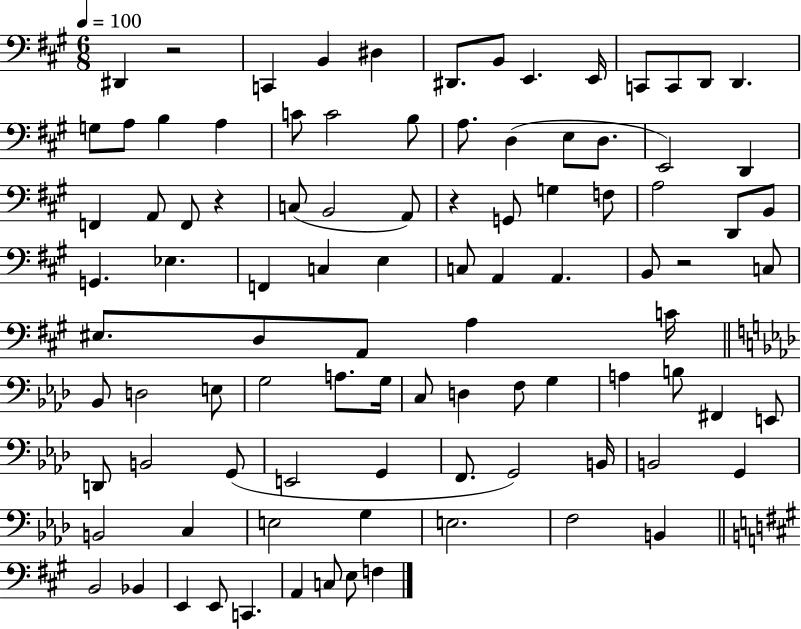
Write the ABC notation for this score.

X:1
T:
M:6/8
L:1/8
Q:1/4=100
K:A clef=bass
^D,,2 z4 | =C,,2 B,,2 ^D,2 | ^D,,3/2 B,, E,,3 E,,/2 | =C,, =C,, D,, D,,3 |
=G, A, B,2 A,2 | =C =C4 B, | A,3/2 (D,2 E, D,3/2 | E,,4) D,,2 |
=F,,2 A,, =F,, z2 | (=C, B,,4 A,,) | z2 =G,, =G,2 =F, | A,4 D,, B,, |
=G,,3 _E,3 | =F,,2 =C,2 E,2 | =C, A,,2 A,,3 | B,, z4 =C, |
^E,3/2 D, A,, A,2 =C/2 ||
K:Ab clef=bass
B,, =D,4 =E, | G,4 =A,3/2 G,/2 | C, =D,2 F, G,2 | =A,2 =B, ^F,,2 =E,, |
=D,, =B,,4 (G,, | =E,,4 G,,2 | F,,3/2 G,,4) =B,,/2 | =B,,4 G,,2 |
=B,,4 C,2 | =E,4 G,2 | =E,6 | F,4 =B,,2 ||
K:A clef=bass
B,,4 _B,,2 | E,,2 E,, =C,,3 | A,,2 =C, E, =F,2 |]